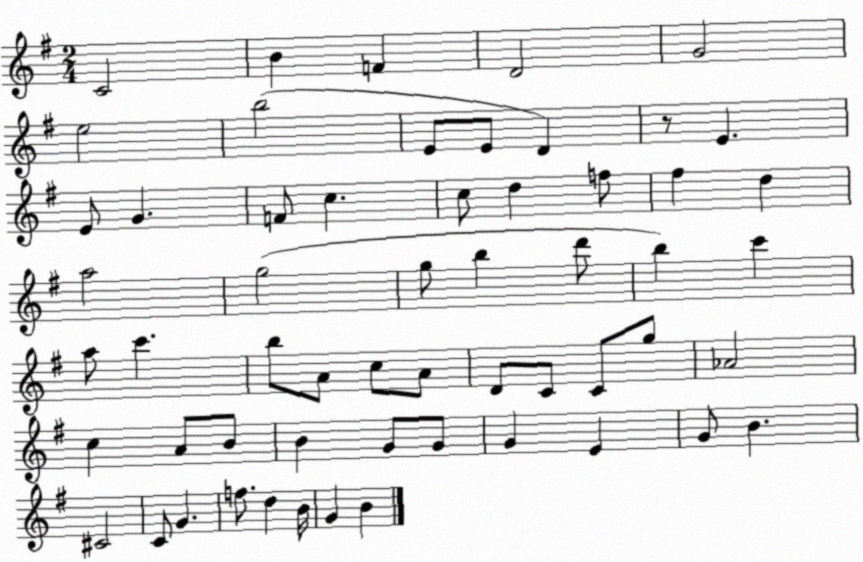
X:1
T:
M:2/4
L:1/8
K:G
C4 | B2 =F2 | D4 | G4 |
e4 | (b4 | E E D2) | z E3 |
E G3 | =F c3 | c d2 =f | f2 d2 |
a4 | (g4 | g b2 d' | b2) c'2 |
a c'3 | b A c A | D C C g | _A4 |
c2 A B | B2 G G | G2 E2 | G B3 |
^C4 | C G3 | =f3/2 d2 B/2 | G2 B2 |]